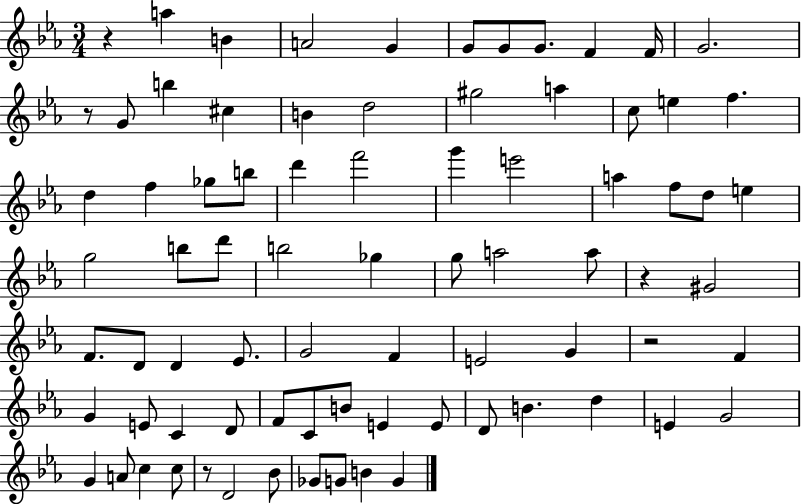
{
  \clef treble
  \numericTimeSignature
  \time 3/4
  \key ees \major
  r4 a''4 b'4 | a'2 g'4 | g'8 g'8 g'8. f'4 f'16 | g'2. | \break r8 g'8 b''4 cis''4 | b'4 d''2 | gis''2 a''4 | c''8 e''4 f''4. | \break d''4 f''4 ges''8 b''8 | d'''4 f'''2 | g'''4 e'''2 | a''4 f''8 d''8 e''4 | \break g''2 b''8 d'''8 | b''2 ges''4 | g''8 a''2 a''8 | r4 gis'2 | \break f'8. d'8 d'4 ees'8. | g'2 f'4 | e'2 g'4 | r2 f'4 | \break g'4 e'8 c'4 d'8 | f'8 c'8 b'8 e'4 e'8 | d'8 b'4. d''4 | e'4 g'2 | \break g'4 a'8 c''4 c''8 | r8 d'2 bes'8 | ges'8 g'8 b'4 g'4 | \bar "|."
}